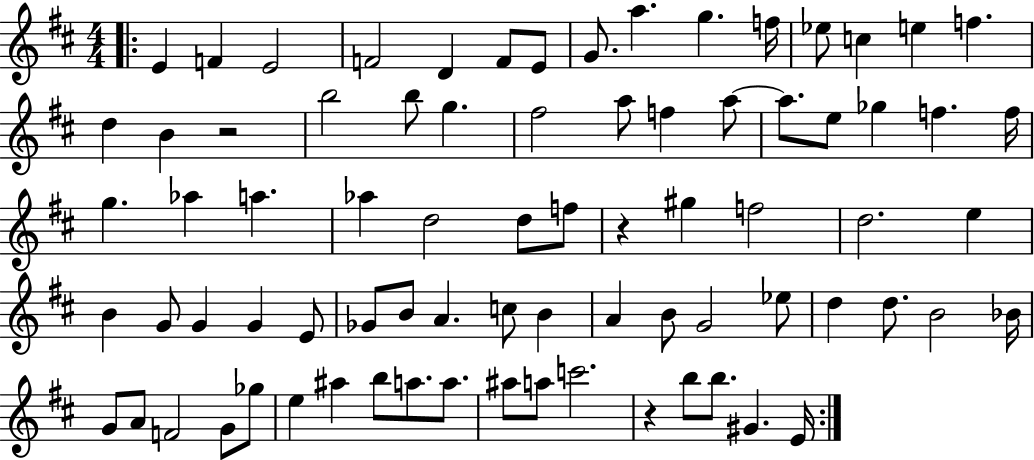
E4/q F4/q E4/h F4/h D4/q F4/e E4/e G4/e. A5/q. G5/q. F5/s Eb5/e C5/q E5/q F5/q. D5/q B4/q R/h B5/h B5/e G5/q. F#5/h A5/e F5/q A5/e A5/e. E5/e Gb5/q F5/q. F5/s G5/q. Ab5/q A5/q. Ab5/q D5/h D5/e F5/e R/q G#5/q F5/h D5/h. E5/q B4/q G4/e G4/q G4/q E4/e Gb4/e B4/e A4/q. C5/e B4/q A4/q B4/e G4/h Eb5/e D5/q D5/e. B4/h Bb4/s G4/e A4/e F4/h G4/e Gb5/e E5/q A#5/q B5/e A5/e. A5/e. A#5/e A5/e C6/h. R/q B5/e B5/e. G#4/q. E4/s